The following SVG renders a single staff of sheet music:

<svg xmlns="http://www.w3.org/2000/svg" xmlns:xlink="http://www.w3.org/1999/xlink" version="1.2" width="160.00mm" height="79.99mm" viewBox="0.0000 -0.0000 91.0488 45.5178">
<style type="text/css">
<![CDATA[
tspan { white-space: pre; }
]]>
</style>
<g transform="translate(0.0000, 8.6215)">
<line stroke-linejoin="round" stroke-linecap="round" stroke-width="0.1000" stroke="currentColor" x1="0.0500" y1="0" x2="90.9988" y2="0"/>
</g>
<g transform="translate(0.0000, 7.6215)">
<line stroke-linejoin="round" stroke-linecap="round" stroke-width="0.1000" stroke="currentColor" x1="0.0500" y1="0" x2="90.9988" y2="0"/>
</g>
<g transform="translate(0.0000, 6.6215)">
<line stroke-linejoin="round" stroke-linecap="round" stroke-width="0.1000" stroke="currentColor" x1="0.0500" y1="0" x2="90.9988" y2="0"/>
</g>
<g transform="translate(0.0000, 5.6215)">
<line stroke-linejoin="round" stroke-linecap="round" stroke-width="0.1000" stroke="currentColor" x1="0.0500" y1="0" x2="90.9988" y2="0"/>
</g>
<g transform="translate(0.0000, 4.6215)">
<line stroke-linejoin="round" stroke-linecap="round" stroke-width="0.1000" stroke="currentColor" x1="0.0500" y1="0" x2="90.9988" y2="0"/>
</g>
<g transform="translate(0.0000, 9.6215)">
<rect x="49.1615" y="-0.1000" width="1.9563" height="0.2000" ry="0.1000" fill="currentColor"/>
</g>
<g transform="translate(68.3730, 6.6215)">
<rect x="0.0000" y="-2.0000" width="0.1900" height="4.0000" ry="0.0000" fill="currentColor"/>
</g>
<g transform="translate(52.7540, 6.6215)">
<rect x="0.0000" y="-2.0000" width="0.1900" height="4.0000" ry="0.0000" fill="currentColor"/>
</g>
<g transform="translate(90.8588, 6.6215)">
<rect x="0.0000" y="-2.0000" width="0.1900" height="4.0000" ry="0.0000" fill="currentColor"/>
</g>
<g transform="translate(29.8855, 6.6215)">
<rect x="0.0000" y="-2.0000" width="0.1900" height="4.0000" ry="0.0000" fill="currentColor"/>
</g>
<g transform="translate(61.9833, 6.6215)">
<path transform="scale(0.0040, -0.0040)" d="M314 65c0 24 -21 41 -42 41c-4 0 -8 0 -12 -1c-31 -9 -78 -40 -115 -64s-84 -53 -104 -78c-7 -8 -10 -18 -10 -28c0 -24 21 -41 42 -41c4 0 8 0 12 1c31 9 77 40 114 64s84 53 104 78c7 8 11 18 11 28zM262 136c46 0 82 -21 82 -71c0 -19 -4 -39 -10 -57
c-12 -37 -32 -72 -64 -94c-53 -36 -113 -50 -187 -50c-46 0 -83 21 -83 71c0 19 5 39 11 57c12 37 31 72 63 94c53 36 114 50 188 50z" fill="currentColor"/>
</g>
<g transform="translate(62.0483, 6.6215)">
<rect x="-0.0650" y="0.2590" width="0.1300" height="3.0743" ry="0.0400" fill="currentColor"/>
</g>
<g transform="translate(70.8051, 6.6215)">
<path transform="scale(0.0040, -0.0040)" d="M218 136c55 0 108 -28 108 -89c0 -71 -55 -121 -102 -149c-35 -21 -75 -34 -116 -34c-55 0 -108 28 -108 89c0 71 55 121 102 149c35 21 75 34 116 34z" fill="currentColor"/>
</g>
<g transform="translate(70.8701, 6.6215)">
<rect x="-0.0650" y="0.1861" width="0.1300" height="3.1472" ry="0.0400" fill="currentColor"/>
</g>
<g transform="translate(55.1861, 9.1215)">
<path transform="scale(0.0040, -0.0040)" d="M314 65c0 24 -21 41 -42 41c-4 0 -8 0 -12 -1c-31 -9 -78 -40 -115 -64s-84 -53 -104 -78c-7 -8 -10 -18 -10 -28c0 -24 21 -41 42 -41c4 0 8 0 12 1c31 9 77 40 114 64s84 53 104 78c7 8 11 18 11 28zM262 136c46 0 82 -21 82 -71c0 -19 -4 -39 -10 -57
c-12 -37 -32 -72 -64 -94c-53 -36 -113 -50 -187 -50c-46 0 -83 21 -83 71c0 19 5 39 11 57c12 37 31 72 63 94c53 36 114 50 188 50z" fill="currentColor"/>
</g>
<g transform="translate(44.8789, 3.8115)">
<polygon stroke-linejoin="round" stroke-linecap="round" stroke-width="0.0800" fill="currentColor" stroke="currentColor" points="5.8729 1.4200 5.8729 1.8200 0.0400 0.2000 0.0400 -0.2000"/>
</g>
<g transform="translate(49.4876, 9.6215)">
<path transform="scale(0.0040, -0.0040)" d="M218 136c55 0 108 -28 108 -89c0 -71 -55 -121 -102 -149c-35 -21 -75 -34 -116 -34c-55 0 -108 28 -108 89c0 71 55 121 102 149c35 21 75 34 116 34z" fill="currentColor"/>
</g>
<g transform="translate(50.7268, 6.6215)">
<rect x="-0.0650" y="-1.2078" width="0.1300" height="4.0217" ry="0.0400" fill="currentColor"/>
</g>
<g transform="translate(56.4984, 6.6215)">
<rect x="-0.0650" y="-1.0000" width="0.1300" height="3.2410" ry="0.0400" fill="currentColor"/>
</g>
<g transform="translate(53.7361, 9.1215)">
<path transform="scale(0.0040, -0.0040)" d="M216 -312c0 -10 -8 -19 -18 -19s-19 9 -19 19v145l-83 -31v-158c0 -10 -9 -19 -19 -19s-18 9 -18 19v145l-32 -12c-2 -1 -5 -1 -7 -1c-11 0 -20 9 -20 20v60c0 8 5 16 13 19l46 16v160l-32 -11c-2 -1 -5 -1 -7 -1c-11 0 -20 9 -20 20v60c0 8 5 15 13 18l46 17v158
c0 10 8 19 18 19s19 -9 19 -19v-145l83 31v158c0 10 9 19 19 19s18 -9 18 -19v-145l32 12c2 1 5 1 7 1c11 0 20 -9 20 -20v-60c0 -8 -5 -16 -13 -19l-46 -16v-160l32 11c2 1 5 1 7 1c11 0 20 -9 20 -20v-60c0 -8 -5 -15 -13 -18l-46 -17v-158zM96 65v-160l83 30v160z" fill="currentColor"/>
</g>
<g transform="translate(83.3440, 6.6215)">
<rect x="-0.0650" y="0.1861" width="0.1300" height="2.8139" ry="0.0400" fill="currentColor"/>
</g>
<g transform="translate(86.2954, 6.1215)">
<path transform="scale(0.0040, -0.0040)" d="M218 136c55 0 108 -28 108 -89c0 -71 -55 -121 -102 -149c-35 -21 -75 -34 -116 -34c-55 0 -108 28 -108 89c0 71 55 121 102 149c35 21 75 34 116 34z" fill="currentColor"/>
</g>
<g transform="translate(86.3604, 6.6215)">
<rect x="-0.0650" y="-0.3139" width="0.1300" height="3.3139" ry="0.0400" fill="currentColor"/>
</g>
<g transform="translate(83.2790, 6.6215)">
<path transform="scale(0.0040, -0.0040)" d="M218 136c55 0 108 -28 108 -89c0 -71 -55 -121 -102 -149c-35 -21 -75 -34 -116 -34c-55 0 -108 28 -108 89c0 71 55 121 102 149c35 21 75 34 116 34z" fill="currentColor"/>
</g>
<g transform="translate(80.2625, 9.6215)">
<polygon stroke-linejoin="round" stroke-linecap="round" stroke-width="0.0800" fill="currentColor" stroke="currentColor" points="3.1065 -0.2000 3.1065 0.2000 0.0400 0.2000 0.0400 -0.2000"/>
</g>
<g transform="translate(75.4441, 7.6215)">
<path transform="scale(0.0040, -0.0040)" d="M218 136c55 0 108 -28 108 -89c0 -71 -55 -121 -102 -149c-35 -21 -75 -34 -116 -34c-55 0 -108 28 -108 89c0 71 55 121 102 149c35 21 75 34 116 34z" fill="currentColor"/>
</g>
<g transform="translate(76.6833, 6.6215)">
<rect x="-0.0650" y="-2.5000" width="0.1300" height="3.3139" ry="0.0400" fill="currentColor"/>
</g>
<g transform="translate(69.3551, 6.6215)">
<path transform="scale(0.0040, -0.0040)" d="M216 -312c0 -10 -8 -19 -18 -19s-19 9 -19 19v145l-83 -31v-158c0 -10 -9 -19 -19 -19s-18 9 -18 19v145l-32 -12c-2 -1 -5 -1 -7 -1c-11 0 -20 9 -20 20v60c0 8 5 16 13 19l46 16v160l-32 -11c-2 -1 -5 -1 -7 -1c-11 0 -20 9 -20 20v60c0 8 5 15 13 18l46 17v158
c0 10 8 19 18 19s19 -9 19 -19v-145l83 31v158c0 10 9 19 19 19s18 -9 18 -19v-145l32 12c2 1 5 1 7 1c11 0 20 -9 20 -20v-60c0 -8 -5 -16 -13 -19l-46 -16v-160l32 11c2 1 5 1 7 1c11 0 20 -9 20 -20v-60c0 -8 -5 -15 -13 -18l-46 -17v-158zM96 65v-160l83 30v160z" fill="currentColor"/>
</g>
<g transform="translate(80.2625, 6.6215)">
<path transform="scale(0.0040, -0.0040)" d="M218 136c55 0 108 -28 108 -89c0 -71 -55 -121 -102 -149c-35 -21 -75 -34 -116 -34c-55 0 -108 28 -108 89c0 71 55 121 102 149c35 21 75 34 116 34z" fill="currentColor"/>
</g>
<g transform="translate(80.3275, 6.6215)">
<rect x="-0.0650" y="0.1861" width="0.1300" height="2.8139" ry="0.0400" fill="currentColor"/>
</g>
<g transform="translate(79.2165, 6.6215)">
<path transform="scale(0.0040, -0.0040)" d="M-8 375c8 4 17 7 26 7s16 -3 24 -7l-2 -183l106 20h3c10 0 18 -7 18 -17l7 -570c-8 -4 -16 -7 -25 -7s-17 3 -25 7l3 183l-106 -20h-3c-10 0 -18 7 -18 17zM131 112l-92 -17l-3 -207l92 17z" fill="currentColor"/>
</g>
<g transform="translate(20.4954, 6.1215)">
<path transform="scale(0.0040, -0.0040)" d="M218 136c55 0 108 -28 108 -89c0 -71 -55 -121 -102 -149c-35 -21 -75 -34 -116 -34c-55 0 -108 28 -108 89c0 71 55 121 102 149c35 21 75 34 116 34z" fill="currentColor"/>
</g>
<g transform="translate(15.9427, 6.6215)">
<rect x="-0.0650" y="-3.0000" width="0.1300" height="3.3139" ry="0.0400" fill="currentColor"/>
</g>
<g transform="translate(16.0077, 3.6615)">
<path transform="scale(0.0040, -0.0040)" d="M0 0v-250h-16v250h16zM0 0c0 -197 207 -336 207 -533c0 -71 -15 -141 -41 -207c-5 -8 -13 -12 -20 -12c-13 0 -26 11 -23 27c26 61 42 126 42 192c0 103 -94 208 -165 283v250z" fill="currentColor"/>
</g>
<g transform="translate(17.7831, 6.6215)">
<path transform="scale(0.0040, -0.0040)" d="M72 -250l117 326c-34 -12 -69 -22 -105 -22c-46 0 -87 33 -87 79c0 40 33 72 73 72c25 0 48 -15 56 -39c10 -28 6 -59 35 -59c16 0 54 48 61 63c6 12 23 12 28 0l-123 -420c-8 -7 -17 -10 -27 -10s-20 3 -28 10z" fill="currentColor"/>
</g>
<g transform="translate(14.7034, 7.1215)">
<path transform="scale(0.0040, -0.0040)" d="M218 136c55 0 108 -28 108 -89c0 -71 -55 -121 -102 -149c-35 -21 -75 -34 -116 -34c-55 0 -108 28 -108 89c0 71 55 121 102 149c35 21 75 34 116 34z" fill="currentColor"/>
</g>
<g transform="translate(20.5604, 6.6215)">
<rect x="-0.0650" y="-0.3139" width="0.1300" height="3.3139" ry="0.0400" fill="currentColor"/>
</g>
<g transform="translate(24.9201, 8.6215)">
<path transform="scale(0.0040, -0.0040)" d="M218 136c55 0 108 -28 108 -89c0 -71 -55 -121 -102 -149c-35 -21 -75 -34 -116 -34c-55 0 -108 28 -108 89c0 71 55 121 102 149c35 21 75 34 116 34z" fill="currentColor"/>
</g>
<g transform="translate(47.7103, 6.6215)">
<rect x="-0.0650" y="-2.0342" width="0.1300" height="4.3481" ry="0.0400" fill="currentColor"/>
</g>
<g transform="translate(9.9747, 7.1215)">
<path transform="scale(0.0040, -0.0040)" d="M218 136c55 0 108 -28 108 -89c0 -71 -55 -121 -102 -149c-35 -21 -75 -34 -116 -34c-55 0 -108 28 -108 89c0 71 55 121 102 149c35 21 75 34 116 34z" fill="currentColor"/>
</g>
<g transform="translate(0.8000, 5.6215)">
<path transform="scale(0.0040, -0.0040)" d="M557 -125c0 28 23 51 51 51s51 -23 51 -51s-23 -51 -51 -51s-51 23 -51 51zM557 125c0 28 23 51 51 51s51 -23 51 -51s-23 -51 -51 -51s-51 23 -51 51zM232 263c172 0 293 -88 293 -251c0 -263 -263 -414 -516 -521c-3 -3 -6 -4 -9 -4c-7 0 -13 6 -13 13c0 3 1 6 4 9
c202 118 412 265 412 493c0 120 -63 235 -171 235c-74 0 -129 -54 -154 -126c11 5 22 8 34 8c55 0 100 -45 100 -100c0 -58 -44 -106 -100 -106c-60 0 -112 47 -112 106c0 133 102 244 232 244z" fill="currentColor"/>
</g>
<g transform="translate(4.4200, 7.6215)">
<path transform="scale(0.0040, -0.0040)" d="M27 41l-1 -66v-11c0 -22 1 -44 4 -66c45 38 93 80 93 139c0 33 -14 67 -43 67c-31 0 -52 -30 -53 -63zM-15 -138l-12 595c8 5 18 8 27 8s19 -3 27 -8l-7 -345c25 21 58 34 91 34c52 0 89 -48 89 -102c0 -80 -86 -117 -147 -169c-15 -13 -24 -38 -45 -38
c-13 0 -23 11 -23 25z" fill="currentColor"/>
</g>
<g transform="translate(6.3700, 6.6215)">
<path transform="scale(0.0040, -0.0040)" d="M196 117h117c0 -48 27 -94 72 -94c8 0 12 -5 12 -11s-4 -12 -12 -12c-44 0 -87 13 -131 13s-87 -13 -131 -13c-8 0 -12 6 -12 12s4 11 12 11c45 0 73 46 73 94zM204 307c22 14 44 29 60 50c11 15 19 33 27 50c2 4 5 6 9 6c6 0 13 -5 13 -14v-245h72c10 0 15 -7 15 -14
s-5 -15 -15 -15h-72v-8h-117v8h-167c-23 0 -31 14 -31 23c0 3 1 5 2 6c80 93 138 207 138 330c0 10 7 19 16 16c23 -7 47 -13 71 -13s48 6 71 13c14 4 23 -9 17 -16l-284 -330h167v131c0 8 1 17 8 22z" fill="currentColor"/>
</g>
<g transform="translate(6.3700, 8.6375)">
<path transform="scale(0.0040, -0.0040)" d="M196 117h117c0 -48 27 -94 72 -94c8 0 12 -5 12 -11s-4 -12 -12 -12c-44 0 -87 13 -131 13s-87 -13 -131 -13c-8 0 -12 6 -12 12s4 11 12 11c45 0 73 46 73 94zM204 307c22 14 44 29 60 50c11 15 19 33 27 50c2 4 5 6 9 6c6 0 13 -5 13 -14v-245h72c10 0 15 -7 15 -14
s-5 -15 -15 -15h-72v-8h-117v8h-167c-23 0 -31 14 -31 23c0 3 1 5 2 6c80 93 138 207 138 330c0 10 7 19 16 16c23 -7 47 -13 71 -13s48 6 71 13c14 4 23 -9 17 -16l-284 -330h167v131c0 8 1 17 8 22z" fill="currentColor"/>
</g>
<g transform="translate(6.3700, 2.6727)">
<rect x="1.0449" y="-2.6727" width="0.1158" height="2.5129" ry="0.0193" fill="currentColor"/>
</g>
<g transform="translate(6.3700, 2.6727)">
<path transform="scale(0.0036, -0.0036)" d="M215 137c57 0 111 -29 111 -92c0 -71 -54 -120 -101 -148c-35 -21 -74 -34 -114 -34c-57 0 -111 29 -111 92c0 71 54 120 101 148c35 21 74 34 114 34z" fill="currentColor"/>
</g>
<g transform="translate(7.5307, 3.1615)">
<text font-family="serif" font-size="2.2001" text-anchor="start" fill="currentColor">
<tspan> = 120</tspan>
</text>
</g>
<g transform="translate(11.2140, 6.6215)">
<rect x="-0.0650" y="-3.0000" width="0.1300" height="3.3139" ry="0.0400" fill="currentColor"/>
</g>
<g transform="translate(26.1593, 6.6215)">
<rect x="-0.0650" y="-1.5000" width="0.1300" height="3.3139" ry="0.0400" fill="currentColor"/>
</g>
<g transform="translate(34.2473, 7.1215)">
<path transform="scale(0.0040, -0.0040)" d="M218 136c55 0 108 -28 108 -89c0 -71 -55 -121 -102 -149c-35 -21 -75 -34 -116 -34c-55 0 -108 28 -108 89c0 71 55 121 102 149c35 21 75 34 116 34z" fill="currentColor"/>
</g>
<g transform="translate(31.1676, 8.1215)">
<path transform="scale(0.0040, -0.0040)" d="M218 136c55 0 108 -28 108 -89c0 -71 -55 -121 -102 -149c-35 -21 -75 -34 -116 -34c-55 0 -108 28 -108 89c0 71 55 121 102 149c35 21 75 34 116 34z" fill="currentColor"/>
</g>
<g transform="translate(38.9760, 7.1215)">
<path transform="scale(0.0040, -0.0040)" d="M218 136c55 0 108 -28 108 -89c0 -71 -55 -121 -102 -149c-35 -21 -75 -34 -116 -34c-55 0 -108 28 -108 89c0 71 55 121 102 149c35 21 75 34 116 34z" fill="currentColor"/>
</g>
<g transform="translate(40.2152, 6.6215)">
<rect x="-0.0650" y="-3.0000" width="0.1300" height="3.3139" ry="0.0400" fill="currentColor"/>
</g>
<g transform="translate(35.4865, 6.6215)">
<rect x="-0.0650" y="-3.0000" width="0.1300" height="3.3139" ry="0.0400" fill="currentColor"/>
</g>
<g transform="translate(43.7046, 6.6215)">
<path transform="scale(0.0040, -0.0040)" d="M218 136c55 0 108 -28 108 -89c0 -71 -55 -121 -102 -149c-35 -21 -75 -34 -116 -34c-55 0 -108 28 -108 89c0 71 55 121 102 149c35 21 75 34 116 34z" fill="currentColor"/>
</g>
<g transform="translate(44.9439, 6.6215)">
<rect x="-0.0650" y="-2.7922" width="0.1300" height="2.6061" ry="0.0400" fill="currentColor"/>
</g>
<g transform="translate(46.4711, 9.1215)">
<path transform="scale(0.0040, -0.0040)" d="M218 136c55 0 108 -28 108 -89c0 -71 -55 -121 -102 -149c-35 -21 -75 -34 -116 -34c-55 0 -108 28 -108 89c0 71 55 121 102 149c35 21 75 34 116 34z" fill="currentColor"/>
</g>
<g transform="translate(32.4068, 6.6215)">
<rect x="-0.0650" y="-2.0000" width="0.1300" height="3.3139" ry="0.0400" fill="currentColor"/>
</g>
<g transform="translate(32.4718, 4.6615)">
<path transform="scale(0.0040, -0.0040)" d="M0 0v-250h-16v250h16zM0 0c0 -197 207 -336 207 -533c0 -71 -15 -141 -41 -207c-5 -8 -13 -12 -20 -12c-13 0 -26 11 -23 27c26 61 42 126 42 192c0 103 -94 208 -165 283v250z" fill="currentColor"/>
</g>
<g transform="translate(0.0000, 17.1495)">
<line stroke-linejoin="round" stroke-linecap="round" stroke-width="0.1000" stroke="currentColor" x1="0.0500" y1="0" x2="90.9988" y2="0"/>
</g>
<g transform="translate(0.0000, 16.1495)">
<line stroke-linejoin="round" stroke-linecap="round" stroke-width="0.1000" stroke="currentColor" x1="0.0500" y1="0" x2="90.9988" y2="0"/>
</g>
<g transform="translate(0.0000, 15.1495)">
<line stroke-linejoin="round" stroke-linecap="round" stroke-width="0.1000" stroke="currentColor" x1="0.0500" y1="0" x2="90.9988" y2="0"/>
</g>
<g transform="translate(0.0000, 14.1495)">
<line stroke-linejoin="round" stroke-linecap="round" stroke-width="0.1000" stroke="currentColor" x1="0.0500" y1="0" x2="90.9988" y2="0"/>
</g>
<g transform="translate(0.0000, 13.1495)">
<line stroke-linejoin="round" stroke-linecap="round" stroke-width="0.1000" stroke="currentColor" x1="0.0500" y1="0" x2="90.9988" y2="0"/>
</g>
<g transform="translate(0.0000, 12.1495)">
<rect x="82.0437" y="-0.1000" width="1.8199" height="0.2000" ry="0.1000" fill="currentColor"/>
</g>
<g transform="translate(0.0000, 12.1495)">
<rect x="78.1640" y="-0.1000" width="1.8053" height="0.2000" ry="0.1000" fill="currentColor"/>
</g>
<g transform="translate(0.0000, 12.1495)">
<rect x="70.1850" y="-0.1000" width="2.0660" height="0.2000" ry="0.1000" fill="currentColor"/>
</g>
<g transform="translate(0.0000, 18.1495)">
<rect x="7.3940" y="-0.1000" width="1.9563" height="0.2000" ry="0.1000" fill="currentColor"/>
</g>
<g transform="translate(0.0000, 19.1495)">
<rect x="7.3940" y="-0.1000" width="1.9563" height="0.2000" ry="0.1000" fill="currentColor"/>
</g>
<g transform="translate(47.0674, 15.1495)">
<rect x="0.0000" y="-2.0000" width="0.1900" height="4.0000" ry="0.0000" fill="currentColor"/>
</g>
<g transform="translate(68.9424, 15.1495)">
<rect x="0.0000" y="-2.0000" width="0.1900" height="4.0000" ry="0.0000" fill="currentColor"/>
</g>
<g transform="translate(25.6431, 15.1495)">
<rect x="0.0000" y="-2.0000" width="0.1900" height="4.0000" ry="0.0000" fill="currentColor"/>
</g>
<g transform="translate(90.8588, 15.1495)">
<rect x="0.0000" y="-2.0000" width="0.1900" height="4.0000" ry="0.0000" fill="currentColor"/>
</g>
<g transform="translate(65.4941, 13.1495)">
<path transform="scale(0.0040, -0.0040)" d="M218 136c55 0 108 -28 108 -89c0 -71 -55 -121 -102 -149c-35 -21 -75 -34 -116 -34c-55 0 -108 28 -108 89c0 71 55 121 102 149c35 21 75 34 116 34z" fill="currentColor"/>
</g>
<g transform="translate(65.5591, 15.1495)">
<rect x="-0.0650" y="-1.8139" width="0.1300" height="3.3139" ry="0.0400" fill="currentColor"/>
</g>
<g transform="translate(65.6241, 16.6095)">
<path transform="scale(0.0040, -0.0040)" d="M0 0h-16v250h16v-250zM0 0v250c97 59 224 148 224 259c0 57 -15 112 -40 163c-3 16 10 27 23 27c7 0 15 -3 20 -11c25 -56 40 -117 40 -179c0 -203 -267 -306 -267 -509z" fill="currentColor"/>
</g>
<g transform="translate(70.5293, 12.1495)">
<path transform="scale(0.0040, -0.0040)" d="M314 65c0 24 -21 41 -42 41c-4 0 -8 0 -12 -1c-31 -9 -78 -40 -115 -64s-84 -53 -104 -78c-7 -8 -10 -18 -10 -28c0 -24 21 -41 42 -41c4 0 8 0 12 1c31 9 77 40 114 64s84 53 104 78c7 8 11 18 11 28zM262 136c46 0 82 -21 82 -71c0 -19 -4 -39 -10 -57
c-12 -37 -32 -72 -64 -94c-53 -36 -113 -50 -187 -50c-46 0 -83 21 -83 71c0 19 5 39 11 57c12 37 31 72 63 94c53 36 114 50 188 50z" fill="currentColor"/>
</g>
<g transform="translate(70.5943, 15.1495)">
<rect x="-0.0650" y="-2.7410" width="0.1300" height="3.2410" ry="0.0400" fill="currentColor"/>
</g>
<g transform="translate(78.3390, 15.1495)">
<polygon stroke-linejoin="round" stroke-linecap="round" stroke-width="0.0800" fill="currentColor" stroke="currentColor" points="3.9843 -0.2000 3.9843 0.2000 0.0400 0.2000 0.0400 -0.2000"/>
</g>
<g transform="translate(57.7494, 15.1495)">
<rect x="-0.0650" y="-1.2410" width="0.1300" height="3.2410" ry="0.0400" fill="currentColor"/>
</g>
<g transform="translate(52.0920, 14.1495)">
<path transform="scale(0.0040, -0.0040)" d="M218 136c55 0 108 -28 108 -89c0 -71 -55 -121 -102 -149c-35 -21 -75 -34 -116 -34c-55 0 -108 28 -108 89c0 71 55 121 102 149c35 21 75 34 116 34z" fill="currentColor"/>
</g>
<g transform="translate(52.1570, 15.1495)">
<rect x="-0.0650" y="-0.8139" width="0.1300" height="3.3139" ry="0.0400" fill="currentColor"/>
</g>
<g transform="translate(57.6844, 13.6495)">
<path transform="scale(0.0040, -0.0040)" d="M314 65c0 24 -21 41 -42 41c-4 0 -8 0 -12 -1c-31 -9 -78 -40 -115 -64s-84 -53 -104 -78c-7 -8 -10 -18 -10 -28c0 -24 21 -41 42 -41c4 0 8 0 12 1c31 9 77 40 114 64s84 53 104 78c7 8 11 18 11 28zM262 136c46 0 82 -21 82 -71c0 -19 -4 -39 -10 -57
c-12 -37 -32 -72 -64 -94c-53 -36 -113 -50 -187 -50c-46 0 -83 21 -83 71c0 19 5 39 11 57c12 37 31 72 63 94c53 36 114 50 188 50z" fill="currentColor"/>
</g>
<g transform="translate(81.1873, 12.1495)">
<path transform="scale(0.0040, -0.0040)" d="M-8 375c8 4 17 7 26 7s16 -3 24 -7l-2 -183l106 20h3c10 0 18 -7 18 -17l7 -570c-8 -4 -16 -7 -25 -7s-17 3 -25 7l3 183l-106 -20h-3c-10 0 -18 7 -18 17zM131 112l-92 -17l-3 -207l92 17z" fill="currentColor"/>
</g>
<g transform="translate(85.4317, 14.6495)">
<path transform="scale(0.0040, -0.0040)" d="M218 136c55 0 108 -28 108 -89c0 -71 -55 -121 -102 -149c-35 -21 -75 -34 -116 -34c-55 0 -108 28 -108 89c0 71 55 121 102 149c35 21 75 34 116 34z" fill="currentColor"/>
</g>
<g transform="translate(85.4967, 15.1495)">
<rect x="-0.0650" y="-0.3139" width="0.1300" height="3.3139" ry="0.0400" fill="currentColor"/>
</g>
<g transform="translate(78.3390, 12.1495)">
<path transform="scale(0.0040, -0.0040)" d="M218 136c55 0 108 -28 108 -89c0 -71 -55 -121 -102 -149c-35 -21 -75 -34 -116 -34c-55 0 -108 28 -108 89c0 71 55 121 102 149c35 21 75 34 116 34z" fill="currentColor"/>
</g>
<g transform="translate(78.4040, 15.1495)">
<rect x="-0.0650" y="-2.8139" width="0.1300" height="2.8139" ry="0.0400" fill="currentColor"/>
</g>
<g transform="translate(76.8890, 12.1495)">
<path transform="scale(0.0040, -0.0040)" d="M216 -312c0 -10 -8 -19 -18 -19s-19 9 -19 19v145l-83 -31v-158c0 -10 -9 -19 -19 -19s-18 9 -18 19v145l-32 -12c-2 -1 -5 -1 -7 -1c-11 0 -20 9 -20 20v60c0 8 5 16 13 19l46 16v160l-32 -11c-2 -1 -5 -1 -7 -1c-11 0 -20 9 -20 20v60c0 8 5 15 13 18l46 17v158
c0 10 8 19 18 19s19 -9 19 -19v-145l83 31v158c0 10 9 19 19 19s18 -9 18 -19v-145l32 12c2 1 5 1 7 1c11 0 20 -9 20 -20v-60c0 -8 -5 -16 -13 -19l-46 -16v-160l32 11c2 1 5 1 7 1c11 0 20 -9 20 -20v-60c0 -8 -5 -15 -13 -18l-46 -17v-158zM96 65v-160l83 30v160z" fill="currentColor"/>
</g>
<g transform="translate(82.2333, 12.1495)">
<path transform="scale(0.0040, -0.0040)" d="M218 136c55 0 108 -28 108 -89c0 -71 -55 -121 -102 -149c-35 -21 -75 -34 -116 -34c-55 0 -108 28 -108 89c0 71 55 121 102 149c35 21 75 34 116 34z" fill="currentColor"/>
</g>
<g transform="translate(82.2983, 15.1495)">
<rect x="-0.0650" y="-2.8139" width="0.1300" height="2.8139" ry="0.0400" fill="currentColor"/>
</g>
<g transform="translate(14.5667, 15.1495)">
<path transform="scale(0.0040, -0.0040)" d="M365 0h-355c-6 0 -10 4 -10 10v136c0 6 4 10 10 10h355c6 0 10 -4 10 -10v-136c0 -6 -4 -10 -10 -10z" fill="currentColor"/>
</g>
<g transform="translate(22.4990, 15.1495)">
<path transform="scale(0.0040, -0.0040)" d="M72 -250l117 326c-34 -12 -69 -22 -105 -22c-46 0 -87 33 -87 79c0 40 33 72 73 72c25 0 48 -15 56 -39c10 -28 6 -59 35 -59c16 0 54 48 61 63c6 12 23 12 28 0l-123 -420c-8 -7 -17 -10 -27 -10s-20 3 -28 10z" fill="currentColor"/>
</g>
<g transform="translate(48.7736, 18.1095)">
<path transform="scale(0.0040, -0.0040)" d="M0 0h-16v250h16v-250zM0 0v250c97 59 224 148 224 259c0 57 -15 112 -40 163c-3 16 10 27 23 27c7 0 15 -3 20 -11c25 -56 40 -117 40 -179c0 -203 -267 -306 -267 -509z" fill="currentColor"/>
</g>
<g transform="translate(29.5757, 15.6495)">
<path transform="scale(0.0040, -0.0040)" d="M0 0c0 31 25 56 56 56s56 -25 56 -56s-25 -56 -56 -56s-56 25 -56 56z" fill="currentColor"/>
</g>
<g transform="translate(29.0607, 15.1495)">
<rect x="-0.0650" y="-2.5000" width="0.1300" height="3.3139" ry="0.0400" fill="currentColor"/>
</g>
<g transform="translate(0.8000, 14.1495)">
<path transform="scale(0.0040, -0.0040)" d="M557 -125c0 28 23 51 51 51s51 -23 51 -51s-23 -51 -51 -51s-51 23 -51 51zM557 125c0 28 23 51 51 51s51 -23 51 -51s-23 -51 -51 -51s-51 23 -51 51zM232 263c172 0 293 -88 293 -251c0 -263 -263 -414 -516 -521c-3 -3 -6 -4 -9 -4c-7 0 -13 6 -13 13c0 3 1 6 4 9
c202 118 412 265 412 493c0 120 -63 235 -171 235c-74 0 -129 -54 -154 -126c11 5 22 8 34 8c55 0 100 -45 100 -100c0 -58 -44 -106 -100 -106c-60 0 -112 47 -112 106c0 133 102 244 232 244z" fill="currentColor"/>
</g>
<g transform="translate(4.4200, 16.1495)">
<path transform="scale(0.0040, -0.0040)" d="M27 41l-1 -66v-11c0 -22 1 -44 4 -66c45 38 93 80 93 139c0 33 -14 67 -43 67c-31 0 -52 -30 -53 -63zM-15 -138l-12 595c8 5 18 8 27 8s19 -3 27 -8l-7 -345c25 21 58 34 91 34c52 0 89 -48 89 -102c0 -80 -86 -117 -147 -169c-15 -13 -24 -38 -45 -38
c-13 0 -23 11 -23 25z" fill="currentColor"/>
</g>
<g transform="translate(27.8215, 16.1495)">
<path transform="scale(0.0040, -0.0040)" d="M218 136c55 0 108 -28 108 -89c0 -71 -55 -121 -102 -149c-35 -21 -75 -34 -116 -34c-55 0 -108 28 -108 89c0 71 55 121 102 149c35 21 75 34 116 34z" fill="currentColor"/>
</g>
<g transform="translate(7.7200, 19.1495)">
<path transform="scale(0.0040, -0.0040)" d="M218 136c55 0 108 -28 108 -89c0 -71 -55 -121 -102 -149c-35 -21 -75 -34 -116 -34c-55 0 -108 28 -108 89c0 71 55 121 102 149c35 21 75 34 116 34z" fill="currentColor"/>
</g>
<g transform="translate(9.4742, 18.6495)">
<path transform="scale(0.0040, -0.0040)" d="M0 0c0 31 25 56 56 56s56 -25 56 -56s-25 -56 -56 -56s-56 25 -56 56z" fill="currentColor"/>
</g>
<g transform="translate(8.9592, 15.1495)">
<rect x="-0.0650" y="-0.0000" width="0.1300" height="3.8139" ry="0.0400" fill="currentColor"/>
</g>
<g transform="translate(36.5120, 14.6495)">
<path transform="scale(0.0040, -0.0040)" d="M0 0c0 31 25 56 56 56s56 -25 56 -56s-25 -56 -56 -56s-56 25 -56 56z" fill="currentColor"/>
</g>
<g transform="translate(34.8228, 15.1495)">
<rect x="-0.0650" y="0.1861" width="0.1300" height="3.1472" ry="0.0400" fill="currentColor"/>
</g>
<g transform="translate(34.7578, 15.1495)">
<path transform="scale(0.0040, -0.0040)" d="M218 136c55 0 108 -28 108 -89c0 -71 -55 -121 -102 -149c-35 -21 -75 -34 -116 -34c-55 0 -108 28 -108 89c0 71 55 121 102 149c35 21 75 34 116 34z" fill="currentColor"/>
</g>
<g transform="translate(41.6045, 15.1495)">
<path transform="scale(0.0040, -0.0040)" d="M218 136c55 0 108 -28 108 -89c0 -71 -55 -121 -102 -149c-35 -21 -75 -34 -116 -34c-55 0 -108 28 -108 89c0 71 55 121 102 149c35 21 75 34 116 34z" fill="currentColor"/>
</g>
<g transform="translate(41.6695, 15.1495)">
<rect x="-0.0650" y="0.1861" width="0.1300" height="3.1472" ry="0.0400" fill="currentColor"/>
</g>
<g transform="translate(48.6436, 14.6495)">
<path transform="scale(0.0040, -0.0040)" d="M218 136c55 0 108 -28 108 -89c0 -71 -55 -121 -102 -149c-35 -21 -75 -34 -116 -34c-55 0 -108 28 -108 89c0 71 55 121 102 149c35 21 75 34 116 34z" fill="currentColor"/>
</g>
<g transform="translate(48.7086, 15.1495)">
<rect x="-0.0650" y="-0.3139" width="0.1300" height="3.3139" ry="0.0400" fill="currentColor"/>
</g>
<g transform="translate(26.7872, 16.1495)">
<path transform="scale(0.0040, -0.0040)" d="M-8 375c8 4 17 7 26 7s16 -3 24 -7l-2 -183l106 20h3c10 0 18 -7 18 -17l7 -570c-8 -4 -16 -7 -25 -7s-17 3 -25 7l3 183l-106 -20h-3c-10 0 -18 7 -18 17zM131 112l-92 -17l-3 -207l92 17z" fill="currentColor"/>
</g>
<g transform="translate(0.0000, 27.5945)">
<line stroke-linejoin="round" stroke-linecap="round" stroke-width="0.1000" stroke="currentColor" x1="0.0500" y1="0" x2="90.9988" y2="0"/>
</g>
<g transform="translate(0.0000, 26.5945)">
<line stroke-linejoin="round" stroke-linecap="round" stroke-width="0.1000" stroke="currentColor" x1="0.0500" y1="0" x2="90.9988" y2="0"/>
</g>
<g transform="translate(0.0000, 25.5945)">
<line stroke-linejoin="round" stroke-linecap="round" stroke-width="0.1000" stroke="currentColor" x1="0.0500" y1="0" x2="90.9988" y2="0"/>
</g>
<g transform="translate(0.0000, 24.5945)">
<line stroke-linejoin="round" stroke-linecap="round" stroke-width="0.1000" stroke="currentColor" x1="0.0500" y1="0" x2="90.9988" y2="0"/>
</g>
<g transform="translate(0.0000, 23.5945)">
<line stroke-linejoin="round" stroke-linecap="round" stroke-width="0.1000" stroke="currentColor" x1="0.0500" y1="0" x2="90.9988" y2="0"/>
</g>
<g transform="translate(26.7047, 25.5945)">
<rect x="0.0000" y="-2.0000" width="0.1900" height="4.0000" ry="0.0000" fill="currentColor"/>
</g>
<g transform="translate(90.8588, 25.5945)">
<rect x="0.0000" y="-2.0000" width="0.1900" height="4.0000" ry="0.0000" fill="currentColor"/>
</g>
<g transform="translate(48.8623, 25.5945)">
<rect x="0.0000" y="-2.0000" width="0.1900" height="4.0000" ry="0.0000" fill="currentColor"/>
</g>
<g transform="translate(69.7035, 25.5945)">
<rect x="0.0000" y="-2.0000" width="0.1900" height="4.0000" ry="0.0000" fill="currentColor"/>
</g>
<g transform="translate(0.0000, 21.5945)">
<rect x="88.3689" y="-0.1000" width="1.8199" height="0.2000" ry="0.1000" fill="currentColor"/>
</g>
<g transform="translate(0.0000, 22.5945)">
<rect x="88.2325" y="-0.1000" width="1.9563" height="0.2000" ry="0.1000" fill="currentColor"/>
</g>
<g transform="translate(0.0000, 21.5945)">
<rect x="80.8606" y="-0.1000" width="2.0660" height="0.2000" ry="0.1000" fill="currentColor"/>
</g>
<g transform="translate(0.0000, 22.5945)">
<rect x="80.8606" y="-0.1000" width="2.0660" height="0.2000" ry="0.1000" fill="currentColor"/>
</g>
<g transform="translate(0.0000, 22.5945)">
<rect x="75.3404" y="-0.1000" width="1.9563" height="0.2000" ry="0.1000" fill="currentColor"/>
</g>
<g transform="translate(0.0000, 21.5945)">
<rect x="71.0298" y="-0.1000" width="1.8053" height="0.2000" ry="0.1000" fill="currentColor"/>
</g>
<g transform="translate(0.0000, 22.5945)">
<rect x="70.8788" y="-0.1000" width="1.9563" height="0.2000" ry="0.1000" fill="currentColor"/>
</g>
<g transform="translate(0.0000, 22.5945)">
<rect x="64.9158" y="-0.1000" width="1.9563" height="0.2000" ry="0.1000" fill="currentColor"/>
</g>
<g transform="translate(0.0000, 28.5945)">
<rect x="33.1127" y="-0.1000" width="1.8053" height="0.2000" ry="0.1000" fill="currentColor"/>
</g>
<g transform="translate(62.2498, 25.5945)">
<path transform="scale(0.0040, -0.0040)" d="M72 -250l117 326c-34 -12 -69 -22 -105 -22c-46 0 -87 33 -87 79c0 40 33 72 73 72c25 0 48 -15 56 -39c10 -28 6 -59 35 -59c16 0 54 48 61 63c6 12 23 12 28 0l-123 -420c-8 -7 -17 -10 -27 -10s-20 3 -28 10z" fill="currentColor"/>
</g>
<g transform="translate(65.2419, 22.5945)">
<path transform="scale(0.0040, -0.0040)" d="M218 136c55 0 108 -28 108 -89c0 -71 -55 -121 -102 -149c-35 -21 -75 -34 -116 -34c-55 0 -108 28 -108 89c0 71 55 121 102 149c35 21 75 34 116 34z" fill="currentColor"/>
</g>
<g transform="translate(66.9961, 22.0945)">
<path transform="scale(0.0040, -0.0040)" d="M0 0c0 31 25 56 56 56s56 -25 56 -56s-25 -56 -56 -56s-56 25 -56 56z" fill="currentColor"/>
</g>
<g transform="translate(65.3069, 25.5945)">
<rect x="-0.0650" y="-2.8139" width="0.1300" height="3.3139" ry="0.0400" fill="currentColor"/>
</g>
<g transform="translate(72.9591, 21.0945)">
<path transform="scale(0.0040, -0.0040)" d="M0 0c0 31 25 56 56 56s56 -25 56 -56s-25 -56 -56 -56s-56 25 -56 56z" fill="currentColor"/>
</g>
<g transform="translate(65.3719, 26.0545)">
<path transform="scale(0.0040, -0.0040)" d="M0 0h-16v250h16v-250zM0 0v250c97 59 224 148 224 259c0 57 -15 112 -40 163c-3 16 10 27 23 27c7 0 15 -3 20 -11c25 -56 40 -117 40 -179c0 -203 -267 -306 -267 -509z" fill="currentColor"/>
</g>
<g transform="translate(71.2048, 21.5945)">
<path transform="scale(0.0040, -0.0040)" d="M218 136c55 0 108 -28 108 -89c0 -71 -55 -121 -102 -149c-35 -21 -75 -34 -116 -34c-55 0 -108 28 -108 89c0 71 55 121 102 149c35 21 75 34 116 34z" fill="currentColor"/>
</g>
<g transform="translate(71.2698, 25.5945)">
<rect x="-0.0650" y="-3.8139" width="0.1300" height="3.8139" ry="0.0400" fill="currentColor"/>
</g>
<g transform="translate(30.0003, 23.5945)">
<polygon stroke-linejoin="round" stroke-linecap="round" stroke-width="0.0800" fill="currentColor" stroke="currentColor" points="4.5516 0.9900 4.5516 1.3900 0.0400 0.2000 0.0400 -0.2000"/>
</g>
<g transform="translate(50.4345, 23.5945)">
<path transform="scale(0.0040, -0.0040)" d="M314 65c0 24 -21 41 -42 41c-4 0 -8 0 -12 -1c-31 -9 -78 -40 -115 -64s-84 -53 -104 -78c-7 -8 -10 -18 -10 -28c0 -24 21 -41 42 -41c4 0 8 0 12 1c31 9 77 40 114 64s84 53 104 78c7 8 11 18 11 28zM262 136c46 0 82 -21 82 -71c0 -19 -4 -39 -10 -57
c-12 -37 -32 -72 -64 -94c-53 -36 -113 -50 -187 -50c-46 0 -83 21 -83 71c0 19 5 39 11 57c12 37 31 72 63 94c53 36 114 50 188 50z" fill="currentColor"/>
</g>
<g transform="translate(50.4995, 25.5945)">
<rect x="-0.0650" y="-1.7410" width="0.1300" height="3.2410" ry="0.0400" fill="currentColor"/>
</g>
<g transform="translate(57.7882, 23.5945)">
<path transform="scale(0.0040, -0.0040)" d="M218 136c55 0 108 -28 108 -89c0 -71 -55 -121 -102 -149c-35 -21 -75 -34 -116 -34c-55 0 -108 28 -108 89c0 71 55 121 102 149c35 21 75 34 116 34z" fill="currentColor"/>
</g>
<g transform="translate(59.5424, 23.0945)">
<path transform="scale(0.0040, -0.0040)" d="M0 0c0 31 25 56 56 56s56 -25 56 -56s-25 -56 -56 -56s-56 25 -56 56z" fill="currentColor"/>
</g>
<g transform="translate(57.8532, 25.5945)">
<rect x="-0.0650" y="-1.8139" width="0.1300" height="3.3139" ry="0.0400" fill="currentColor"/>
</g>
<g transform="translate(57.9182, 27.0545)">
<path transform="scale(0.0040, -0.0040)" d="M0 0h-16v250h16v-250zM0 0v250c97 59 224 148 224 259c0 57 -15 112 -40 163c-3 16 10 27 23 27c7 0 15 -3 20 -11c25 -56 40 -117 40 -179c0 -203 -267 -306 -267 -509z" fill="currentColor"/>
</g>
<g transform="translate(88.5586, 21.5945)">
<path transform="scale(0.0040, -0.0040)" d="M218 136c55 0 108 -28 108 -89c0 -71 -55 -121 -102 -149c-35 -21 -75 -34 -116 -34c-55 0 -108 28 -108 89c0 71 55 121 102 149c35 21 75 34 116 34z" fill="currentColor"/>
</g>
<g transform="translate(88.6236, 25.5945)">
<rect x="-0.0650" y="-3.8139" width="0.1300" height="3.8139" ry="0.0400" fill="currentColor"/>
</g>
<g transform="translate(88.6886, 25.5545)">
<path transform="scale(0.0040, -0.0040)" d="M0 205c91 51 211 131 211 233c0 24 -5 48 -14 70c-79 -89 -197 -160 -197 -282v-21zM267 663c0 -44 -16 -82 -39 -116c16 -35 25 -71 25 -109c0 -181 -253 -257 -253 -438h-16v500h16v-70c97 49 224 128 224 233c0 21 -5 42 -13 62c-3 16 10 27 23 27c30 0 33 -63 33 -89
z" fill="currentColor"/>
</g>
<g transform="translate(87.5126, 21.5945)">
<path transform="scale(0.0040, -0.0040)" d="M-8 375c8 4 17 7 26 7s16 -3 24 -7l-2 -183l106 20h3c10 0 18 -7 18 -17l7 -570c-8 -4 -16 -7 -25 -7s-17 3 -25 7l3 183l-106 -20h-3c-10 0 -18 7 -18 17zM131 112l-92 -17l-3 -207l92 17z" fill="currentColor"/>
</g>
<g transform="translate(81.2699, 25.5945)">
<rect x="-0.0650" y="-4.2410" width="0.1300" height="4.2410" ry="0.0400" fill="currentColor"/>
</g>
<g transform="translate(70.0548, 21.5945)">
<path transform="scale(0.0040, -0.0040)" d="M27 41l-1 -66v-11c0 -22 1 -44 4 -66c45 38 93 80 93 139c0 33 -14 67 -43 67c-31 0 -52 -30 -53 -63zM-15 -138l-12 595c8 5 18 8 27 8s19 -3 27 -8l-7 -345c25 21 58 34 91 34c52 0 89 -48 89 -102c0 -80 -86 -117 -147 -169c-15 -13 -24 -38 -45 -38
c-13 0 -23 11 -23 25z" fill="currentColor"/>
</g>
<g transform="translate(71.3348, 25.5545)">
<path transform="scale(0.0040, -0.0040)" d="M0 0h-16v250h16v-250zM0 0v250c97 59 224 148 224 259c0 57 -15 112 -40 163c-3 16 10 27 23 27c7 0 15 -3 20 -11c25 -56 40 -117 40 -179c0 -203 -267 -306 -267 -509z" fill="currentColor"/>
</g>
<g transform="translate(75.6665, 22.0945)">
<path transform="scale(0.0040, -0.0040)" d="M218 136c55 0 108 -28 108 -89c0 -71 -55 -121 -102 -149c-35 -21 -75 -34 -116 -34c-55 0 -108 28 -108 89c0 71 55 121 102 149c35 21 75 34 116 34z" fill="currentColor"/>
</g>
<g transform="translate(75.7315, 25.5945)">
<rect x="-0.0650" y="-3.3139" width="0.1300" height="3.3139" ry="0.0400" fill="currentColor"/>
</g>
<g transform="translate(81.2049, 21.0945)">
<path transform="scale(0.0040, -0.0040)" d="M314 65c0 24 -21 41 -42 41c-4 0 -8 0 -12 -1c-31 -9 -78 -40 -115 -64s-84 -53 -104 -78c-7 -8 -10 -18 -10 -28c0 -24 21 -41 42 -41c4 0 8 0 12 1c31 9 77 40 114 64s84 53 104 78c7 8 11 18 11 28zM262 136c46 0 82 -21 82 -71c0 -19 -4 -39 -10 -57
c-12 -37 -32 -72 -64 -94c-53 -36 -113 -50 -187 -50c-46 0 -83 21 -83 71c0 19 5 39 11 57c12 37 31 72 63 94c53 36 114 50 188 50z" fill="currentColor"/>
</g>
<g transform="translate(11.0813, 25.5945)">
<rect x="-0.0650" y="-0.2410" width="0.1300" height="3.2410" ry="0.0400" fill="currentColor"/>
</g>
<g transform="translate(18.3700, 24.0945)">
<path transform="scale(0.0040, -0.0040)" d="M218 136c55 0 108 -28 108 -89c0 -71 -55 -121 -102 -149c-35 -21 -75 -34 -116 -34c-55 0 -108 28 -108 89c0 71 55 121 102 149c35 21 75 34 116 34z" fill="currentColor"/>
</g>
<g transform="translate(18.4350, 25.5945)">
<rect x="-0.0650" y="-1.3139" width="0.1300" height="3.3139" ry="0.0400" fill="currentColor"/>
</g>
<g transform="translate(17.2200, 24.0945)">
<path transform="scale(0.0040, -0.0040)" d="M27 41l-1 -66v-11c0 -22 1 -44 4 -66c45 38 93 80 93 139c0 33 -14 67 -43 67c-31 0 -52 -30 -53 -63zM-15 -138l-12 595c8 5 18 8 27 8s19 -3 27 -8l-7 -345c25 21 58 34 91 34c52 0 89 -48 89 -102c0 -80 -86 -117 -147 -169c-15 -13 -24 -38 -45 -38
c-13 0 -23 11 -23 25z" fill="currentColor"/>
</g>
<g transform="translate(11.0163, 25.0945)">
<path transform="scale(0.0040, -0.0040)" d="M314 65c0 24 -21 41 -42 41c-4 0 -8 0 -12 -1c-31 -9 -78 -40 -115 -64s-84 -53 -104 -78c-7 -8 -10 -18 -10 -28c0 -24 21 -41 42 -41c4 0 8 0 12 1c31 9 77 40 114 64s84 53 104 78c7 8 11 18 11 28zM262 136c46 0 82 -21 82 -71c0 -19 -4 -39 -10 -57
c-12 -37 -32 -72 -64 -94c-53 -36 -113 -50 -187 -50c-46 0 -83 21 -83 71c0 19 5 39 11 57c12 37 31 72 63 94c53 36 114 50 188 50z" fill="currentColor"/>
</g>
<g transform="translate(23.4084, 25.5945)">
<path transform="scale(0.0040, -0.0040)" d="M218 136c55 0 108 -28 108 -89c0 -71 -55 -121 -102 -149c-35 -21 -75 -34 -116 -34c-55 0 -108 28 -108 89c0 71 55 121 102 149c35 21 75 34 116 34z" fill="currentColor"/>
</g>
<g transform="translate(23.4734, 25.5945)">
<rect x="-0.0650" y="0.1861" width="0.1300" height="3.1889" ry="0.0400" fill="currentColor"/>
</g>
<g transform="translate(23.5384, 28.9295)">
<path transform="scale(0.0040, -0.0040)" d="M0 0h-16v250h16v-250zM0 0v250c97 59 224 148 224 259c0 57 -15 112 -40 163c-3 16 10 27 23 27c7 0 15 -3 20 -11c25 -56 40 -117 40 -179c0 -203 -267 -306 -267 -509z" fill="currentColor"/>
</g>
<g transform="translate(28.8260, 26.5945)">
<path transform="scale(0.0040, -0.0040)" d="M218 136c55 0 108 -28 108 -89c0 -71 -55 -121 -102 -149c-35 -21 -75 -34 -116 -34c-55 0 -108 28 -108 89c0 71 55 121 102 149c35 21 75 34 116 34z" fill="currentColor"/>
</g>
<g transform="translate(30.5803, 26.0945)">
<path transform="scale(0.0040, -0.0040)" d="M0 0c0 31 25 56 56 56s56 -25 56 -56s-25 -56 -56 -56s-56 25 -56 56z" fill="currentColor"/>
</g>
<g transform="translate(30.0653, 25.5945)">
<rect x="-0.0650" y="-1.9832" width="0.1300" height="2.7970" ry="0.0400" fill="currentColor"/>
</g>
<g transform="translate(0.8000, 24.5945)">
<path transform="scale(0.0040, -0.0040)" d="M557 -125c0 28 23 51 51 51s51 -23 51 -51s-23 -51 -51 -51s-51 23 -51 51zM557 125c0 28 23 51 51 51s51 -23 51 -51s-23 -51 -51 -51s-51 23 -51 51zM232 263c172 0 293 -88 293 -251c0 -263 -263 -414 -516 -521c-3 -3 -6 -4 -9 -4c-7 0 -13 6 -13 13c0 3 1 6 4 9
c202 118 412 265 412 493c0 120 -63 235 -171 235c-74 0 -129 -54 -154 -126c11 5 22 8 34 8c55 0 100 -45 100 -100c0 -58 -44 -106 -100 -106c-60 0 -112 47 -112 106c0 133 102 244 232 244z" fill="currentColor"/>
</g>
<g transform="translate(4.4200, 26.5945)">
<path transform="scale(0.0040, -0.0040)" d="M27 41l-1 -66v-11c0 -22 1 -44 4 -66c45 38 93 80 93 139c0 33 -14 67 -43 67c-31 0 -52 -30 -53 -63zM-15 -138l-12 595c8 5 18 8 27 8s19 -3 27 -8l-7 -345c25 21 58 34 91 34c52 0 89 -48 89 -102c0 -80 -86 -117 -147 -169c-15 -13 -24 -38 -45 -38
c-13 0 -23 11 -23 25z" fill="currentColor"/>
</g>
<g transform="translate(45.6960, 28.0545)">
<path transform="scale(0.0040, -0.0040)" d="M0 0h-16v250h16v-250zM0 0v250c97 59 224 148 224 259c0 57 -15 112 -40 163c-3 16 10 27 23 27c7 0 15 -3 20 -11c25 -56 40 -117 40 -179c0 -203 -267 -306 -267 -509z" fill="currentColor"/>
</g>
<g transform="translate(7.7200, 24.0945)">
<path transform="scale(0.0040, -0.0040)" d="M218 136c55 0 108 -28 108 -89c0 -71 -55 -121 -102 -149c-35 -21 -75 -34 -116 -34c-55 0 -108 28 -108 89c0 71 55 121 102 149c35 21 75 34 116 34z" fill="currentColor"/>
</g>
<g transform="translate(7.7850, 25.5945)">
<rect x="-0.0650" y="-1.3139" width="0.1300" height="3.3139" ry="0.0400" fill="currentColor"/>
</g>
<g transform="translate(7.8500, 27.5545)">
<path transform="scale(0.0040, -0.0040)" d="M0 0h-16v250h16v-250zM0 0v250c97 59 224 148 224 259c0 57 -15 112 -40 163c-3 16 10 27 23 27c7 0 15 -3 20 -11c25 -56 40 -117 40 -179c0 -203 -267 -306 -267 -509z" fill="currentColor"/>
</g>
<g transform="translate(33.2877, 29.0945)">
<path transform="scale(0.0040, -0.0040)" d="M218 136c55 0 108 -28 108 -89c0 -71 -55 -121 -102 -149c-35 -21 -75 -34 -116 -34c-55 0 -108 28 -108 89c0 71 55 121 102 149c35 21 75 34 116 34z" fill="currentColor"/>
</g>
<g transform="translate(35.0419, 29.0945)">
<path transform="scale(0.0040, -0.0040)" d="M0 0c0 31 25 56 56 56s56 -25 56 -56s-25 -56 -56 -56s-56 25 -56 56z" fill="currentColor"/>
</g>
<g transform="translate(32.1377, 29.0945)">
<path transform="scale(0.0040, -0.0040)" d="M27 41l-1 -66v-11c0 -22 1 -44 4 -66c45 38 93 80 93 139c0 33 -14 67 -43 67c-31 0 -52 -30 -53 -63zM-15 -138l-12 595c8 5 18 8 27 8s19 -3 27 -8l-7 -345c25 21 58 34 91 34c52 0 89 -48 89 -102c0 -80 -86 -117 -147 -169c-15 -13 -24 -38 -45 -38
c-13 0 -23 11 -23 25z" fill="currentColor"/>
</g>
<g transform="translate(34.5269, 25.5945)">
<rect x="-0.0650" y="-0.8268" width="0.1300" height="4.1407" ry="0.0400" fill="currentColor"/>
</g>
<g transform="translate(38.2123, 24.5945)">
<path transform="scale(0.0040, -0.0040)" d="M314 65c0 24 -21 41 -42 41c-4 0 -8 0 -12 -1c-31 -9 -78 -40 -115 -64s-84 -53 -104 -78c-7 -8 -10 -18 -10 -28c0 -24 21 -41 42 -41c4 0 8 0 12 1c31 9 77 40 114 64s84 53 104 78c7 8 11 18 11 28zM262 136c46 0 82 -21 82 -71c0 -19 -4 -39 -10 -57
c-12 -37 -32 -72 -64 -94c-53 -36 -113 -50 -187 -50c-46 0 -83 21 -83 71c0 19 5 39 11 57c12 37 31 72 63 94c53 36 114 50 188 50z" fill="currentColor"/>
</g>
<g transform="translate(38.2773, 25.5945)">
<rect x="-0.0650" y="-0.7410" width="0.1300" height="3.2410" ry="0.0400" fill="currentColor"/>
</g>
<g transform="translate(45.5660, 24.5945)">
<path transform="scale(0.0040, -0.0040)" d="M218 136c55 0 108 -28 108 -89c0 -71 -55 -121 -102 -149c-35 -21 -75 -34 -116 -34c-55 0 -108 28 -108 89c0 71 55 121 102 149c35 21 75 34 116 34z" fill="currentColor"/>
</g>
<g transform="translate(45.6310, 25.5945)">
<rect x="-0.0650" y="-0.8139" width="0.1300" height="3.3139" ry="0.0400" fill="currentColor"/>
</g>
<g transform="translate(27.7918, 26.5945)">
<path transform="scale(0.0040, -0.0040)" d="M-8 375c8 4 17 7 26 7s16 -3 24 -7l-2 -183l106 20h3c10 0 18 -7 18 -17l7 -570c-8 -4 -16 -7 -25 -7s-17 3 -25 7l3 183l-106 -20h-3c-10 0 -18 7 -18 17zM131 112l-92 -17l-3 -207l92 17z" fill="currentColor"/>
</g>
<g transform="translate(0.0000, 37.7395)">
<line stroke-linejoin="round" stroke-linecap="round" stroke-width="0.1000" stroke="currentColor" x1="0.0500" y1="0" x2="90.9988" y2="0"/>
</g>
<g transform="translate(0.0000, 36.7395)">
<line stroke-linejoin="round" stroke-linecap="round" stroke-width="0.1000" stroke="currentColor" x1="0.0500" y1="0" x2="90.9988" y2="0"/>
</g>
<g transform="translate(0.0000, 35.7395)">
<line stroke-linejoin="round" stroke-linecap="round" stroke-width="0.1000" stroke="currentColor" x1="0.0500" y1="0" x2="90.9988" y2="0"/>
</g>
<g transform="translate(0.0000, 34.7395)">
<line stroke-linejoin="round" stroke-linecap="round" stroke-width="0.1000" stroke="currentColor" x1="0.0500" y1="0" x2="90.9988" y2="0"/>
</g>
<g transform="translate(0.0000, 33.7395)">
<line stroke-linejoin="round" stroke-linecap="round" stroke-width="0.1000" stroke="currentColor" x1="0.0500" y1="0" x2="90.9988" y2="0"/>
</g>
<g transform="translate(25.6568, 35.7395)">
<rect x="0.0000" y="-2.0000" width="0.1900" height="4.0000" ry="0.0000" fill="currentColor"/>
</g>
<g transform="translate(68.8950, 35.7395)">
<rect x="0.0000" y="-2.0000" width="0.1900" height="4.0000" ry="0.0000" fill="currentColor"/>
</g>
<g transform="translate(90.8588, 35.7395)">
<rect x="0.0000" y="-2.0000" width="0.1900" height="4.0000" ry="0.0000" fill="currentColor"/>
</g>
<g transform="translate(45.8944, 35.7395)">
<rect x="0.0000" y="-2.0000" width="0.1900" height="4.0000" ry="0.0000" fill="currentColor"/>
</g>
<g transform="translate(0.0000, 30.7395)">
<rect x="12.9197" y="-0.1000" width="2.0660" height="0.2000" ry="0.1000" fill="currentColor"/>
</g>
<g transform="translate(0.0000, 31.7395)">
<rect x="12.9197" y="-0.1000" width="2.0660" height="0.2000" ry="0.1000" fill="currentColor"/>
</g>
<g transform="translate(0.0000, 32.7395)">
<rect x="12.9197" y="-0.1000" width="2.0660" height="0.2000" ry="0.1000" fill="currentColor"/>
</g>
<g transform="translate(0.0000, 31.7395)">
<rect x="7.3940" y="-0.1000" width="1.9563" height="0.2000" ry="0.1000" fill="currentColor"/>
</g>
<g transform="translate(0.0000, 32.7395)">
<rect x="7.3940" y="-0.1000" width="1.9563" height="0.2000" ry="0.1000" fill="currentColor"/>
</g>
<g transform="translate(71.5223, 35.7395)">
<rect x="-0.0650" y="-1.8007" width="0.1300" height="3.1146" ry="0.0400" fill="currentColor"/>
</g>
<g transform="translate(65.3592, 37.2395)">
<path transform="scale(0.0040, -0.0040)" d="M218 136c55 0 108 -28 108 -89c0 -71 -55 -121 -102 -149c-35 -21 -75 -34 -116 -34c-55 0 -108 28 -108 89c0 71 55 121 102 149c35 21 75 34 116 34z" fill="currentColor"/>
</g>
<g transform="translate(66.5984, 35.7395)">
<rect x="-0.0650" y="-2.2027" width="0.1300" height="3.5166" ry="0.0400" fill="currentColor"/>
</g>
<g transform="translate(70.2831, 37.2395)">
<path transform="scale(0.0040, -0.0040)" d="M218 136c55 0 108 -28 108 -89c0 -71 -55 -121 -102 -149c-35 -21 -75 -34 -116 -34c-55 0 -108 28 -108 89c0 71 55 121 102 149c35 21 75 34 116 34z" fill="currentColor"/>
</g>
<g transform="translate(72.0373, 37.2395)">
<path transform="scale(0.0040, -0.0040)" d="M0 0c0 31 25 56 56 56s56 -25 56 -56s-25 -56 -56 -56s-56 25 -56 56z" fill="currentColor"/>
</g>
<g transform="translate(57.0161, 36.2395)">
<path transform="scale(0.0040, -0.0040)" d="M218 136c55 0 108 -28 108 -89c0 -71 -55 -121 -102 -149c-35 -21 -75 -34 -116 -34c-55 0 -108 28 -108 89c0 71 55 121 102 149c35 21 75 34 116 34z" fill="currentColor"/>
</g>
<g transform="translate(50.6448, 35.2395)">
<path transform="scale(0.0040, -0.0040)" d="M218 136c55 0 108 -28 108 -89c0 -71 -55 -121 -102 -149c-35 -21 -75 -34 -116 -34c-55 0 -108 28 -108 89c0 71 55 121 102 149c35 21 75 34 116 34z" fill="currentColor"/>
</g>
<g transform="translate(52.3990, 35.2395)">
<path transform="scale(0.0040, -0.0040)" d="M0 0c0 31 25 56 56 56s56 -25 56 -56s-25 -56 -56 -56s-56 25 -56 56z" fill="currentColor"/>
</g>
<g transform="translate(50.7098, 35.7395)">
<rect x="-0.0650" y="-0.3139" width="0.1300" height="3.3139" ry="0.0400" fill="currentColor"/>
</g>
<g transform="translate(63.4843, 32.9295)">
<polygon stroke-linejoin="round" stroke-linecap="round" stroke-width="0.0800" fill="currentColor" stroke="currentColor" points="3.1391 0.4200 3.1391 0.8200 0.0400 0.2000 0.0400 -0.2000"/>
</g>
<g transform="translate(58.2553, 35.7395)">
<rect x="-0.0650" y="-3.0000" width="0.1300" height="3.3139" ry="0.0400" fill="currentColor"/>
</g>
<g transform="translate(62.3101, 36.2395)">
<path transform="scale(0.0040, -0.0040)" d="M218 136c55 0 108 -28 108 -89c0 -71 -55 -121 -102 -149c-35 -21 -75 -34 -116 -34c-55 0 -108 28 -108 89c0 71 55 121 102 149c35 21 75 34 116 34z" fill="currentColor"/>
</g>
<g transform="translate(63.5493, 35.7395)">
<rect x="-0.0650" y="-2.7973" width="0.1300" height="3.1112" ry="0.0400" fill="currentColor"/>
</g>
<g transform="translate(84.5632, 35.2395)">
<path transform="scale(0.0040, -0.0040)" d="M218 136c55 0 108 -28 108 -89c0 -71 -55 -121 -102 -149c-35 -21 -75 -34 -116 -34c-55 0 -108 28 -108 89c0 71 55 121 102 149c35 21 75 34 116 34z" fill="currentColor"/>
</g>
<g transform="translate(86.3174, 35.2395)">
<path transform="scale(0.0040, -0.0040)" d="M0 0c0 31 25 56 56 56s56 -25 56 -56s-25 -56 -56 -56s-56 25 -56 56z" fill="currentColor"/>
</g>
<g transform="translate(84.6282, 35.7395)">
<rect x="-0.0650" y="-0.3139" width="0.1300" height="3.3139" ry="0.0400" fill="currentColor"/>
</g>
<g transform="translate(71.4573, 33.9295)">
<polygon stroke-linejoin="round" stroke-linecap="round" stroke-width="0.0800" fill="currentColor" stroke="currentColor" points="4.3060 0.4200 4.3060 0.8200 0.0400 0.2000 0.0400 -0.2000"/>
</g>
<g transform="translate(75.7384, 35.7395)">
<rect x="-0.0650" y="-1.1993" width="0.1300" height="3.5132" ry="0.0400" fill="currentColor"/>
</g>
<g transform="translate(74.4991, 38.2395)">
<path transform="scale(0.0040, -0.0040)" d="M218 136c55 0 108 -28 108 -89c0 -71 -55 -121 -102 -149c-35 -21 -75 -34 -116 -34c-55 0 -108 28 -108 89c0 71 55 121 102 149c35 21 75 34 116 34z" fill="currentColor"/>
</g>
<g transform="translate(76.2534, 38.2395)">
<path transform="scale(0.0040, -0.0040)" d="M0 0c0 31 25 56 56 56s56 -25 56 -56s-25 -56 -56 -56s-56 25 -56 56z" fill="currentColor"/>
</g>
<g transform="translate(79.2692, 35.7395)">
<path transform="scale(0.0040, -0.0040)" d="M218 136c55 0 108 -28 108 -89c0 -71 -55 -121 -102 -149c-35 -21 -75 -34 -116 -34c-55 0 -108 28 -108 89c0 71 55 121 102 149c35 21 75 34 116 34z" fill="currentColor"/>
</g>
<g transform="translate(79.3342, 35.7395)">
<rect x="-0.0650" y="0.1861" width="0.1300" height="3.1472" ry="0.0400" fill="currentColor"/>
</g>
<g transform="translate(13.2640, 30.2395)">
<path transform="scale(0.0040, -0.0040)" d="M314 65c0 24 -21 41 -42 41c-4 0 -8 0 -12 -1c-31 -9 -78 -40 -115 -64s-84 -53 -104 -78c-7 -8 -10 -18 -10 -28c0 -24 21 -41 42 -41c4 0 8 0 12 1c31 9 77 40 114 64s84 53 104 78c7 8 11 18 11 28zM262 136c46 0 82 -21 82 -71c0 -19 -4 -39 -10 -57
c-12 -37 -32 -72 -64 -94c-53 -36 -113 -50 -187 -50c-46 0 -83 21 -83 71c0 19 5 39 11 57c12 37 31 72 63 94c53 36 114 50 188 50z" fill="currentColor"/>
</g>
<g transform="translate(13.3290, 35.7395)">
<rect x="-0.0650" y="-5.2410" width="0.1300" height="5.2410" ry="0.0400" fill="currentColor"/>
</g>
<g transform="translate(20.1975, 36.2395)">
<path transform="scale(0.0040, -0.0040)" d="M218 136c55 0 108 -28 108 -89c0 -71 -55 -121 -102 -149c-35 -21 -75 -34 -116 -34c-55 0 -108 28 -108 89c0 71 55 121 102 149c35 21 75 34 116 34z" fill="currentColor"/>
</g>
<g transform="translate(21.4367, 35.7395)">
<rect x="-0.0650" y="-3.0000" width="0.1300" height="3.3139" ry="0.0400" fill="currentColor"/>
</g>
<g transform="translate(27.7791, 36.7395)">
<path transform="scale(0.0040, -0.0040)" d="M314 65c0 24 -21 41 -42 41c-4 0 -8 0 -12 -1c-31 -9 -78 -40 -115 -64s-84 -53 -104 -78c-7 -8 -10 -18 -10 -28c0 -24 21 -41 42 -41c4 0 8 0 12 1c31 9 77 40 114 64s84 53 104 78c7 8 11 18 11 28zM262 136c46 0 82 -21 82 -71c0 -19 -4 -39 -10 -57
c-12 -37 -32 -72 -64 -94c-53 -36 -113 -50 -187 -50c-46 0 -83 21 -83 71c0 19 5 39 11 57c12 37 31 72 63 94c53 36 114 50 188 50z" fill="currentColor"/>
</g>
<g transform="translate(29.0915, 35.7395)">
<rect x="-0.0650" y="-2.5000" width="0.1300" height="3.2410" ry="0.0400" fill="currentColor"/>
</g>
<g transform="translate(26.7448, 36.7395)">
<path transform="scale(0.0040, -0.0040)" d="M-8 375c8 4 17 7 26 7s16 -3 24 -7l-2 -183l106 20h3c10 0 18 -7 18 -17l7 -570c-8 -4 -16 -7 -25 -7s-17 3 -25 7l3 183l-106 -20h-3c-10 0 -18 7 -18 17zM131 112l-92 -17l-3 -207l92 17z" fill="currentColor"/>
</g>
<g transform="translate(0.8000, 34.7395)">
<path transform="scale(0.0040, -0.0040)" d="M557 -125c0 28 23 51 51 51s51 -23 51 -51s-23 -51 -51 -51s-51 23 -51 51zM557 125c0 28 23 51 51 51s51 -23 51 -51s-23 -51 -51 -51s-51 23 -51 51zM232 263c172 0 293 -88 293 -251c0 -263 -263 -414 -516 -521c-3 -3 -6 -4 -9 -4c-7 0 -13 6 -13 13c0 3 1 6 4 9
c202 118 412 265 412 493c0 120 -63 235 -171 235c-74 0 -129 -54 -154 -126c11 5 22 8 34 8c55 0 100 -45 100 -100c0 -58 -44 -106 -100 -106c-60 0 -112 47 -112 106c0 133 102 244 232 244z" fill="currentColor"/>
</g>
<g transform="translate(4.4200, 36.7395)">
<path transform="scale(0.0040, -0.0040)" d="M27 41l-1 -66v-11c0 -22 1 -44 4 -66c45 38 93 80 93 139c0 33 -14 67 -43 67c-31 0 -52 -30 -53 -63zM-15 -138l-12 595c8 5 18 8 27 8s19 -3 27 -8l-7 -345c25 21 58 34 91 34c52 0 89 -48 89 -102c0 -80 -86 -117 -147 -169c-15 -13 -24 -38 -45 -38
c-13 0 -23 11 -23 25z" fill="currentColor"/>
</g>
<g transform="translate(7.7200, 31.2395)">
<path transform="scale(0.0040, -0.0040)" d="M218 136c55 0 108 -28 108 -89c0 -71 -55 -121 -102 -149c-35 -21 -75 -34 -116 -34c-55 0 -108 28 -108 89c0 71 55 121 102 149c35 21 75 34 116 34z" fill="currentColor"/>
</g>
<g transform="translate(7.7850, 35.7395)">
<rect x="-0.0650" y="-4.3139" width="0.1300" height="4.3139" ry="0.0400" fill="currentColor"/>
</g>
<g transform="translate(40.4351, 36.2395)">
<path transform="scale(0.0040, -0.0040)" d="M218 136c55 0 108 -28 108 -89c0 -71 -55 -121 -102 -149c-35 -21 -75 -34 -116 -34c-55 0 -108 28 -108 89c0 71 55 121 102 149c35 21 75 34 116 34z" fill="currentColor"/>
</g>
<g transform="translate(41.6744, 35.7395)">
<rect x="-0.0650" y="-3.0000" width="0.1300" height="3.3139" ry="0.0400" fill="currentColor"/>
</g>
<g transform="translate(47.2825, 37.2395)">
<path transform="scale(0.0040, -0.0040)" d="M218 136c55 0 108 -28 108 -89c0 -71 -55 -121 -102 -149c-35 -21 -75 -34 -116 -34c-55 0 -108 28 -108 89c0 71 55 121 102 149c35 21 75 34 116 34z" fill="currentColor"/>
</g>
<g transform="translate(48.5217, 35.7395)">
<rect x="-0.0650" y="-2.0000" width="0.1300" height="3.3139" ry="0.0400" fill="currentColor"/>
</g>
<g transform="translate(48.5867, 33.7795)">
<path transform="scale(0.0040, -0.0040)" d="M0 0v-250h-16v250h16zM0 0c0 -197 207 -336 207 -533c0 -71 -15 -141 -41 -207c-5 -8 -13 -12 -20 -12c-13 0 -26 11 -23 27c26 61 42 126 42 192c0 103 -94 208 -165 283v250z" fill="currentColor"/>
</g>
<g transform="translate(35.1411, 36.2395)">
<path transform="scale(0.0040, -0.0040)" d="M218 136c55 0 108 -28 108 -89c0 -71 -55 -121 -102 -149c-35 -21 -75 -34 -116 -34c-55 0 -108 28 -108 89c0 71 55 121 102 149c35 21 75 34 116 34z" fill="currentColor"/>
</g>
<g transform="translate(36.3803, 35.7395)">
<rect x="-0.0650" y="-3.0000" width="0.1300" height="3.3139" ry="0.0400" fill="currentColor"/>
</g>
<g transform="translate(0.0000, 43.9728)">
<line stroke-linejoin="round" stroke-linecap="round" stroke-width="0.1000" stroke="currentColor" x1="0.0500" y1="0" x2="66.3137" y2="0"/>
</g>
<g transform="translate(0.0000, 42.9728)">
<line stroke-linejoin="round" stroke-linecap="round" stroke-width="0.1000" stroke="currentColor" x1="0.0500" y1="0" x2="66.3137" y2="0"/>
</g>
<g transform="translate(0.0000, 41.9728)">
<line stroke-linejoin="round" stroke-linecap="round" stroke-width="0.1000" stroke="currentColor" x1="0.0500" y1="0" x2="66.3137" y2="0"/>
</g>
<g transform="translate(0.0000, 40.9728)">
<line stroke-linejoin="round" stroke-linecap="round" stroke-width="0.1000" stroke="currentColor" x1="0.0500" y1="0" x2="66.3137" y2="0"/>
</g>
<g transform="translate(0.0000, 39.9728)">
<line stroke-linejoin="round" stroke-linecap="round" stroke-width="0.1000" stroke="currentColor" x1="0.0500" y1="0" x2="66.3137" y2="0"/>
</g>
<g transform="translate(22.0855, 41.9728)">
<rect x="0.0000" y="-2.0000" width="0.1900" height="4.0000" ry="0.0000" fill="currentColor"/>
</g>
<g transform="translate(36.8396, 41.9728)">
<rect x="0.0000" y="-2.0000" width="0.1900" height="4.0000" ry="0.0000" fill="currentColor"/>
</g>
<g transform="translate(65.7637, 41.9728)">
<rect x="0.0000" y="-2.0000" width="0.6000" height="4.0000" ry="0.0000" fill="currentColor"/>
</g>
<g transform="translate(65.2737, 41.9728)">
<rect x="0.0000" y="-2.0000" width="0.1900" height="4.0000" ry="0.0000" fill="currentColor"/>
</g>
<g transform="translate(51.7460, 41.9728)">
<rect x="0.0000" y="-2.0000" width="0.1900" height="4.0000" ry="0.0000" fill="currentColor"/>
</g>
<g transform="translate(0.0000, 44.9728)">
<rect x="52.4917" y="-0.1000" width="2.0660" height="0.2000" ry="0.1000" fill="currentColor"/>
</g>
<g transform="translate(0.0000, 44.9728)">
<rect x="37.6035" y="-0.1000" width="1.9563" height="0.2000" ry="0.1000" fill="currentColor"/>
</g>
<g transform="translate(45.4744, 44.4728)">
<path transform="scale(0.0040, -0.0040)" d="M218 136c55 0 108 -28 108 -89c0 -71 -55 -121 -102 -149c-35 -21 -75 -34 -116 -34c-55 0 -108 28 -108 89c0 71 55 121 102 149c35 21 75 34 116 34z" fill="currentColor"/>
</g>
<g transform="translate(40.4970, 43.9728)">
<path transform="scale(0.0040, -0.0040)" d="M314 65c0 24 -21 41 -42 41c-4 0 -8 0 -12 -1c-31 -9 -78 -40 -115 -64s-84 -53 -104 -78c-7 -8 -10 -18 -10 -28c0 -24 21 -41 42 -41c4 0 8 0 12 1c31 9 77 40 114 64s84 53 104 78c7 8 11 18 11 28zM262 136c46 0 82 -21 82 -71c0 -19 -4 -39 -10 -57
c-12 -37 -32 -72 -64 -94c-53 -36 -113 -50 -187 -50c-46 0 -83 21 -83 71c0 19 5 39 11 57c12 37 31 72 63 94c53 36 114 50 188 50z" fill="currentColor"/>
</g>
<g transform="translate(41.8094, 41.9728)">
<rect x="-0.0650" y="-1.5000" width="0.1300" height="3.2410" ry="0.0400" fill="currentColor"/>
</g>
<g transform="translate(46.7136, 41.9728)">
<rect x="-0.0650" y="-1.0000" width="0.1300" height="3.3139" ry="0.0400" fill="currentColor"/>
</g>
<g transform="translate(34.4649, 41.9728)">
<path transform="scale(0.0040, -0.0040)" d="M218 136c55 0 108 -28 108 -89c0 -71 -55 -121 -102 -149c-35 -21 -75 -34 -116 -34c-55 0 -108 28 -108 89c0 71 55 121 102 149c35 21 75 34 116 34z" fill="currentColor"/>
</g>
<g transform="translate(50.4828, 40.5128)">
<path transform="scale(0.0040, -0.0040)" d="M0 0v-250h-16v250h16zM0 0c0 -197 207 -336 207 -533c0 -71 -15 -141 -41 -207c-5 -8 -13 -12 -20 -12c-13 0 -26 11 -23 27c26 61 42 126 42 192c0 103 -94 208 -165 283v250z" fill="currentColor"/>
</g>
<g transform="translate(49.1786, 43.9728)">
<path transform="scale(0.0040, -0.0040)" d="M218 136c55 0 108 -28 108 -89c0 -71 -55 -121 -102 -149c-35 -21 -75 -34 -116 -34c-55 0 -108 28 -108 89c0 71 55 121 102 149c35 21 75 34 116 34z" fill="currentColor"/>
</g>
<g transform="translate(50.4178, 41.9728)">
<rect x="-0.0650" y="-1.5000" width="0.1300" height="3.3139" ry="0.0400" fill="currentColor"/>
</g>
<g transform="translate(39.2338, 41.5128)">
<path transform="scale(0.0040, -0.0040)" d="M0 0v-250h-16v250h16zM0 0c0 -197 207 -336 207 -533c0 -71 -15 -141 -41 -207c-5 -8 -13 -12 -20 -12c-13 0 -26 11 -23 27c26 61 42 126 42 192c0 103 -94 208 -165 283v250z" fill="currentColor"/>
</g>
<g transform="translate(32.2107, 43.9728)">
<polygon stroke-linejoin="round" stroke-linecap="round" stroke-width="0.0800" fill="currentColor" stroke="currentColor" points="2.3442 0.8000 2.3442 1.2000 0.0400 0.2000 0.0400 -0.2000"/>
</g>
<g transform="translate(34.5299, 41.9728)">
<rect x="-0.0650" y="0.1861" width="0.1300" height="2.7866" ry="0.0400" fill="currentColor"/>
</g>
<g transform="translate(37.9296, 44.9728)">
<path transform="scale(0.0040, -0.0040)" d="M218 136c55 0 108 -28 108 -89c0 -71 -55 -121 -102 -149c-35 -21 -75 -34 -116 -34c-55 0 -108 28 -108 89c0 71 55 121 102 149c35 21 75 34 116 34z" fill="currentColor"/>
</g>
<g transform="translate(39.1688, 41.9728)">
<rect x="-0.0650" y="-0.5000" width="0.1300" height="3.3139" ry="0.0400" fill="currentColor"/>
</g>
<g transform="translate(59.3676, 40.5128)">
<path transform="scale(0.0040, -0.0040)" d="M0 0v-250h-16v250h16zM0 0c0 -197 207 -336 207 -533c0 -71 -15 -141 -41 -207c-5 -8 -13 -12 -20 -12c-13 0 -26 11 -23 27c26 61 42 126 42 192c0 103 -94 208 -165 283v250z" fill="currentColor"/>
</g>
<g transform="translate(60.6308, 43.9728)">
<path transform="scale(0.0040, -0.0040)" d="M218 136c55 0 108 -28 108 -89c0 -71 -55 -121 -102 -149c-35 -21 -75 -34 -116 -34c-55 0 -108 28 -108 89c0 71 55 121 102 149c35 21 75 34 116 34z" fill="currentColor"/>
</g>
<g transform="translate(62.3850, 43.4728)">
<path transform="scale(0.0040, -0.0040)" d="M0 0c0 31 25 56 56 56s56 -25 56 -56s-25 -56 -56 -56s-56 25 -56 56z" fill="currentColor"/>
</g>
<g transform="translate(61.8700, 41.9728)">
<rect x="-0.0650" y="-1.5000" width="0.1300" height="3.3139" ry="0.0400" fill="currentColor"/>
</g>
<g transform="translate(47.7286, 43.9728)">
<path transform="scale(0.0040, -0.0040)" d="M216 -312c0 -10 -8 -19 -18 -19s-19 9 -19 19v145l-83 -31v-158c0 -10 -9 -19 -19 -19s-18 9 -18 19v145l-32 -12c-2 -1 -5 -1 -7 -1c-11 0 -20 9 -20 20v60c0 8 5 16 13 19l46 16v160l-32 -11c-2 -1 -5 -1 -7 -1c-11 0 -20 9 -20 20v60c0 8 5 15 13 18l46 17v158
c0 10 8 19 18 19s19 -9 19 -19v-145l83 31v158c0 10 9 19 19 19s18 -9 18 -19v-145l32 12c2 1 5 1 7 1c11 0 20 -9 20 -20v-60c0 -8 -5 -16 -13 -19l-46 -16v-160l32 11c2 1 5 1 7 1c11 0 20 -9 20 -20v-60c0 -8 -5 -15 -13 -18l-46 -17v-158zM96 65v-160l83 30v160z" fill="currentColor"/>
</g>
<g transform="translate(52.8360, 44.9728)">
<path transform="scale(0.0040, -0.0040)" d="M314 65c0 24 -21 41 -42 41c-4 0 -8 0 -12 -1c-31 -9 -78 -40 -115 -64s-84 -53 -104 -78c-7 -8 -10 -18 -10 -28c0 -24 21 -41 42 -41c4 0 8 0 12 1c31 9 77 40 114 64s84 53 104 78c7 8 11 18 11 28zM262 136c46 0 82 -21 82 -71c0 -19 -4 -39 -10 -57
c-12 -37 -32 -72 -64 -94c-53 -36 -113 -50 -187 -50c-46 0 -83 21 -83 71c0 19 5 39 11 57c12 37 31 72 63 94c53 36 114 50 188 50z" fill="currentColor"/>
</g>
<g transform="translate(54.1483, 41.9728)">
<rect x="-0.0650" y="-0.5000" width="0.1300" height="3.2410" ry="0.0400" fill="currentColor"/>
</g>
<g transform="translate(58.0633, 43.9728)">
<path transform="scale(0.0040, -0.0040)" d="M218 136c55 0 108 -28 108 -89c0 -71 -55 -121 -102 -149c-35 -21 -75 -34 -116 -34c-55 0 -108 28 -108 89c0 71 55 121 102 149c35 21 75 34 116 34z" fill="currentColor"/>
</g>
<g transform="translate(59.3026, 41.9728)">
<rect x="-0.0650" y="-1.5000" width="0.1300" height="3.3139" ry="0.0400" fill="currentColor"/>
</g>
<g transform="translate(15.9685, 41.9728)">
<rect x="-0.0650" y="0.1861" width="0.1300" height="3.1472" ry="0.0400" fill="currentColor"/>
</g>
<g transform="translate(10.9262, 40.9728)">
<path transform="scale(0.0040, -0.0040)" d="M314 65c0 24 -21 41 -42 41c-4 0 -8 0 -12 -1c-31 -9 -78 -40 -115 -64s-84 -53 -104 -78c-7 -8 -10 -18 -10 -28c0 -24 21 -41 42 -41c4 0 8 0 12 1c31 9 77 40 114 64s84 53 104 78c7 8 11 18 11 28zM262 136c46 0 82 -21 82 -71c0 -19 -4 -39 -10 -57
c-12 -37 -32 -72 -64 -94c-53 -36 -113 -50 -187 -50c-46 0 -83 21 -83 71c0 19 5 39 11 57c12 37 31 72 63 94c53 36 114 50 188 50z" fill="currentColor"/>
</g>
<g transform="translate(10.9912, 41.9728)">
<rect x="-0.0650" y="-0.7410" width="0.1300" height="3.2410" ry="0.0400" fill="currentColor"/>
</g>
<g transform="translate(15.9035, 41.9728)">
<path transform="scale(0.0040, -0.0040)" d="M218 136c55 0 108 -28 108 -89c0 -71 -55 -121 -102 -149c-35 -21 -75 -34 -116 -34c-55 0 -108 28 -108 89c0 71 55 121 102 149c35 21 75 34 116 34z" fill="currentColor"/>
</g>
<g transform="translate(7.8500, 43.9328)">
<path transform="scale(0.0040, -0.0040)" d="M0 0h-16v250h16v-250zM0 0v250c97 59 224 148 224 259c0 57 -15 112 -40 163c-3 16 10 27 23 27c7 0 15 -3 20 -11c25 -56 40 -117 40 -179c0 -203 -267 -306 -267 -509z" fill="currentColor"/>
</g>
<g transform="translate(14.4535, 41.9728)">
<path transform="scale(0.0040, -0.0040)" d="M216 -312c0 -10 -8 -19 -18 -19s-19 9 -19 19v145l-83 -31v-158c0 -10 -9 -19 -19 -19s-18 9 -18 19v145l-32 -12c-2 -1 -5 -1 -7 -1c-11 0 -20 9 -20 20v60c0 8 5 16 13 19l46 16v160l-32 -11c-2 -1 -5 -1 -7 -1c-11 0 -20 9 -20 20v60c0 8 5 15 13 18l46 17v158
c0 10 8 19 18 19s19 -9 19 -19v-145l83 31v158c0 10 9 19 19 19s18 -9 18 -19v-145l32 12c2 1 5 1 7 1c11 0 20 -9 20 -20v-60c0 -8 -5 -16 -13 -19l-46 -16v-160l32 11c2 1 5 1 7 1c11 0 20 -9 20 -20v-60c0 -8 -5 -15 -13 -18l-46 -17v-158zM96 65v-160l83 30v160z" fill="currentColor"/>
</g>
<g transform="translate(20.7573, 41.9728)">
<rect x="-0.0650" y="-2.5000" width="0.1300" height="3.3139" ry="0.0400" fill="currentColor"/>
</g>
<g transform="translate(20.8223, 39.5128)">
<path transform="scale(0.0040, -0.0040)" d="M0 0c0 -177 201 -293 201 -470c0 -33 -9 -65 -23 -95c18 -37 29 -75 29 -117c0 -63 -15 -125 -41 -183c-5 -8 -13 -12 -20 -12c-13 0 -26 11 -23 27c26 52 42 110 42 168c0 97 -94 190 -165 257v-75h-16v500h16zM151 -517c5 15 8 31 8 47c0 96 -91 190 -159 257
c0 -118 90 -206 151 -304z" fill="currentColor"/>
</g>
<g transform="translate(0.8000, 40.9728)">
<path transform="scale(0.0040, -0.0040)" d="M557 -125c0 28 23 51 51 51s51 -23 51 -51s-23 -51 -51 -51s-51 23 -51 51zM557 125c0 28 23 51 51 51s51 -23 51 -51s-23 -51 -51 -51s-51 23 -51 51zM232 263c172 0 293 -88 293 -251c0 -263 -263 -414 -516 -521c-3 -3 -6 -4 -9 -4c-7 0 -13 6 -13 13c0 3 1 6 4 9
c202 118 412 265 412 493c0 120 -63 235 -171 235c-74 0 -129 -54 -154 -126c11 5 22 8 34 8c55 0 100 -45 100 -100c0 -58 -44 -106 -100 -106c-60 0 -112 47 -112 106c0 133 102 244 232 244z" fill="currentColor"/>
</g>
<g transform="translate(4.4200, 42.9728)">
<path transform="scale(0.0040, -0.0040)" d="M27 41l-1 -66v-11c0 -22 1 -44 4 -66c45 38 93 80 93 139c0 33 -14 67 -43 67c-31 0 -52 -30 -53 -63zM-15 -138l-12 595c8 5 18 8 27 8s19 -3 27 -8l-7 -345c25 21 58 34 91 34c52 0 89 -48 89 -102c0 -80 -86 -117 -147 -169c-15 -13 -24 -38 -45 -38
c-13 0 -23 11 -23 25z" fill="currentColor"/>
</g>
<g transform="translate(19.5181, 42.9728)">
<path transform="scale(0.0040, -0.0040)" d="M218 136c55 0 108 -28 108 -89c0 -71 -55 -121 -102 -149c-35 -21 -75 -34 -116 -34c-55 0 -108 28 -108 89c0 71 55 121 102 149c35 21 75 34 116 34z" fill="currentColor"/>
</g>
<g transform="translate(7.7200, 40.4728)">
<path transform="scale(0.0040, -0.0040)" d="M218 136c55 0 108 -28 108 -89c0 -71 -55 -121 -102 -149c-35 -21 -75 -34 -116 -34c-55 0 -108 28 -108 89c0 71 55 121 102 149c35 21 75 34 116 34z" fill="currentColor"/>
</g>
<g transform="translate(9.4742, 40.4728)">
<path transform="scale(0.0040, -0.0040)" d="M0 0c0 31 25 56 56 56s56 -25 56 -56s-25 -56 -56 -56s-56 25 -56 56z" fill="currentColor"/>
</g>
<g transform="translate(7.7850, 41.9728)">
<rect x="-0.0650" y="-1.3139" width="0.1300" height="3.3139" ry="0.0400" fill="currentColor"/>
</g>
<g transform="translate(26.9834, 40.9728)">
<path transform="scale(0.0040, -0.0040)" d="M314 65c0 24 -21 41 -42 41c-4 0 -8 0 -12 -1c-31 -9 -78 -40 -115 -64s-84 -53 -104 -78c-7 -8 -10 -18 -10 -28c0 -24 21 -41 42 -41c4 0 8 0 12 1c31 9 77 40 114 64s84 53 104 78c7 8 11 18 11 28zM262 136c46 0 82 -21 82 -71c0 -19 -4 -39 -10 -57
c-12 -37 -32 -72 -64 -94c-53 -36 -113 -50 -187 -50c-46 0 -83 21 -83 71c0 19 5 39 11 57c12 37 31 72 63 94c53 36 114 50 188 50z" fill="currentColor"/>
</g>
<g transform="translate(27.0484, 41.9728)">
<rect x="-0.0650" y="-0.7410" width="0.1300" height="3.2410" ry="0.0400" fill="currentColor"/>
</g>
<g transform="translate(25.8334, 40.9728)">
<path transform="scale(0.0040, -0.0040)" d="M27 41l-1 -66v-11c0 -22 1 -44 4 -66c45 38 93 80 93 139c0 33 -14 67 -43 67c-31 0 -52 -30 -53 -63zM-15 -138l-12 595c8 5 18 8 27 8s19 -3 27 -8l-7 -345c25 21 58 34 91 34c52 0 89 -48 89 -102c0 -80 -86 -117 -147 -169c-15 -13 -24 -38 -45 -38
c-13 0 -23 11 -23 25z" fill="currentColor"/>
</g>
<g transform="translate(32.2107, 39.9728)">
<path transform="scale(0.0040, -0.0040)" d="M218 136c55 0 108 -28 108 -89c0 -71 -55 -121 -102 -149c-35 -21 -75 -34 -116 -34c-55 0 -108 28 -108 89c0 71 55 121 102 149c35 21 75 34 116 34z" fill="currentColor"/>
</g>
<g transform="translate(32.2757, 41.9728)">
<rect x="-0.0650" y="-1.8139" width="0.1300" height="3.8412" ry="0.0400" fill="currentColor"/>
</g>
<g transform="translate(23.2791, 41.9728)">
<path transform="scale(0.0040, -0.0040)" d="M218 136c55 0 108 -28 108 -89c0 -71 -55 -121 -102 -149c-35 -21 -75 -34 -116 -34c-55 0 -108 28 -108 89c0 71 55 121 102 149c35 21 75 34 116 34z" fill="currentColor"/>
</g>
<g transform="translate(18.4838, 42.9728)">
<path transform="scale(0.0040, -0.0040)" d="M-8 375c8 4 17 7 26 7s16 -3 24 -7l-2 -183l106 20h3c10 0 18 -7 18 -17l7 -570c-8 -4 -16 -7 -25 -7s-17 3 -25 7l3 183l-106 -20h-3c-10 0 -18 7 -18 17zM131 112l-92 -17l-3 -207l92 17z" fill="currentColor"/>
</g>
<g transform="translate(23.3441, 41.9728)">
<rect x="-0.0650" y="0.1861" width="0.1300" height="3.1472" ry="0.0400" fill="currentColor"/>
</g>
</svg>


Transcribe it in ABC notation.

X:1
T:
M:4/4
L:1/8
Q:1/4=120
K:F clef=bass
C,2 C, z E,2 G,,2 | A,, C,2 C,2 D, F,, E,, | ^F,,4 D,4 | ^D,2 B,,2 =D, =D, E,2 |
C,,3 z4 z | =B,,3 D,3 D,2 | E, F,2 G,4 A, | C4 ^C =C E,2 |
G, E,4 _G,2 D, | =B,,3/2 _D,,3/2 F,4 F, | A,4 A,3/2 z C3/2 | _E3/2 D2 F4 =E/2 |
F2 A4 C,2 | =B,,4 C,2 C,2 | A,, E,3 C,2 C, A,, | A,,3/2 F,,3/2 D,2 E,3 |
G,3/2 F,4 ^D,2 =B,,/2 | D,2 _F,4 A, D, | E,, G,,4 F,,2 ^G,, | E,,4 G,, G,,3 |]